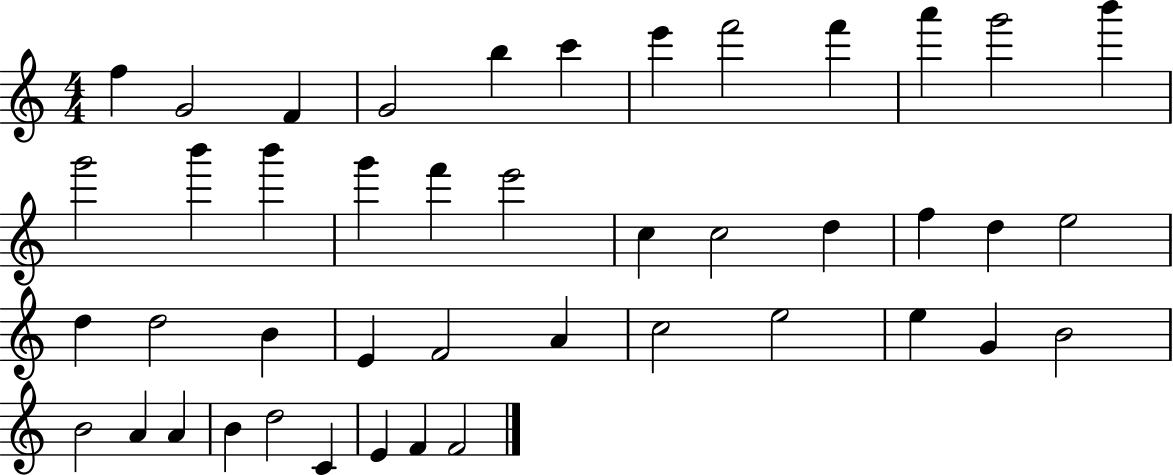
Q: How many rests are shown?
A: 0